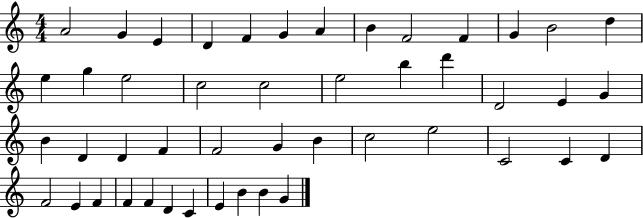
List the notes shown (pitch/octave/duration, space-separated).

A4/h G4/q E4/q D4/q F4/q G4/q A4/q B4/q F4/h F4/q G4/q B4/h D5/q E5/q G5/q E5/h C5/h C5/h E5/h B5/q D6/q D4/h E4/q G4/q B4/q D4/q D4/q F4/q F4/h G4/q B4/q C5/h E5/h C4/h C4/q D4/q F4/h E4/q F4/q F4/q F4/q D4/q C4/q E4/q B4/q B4/q G4/q